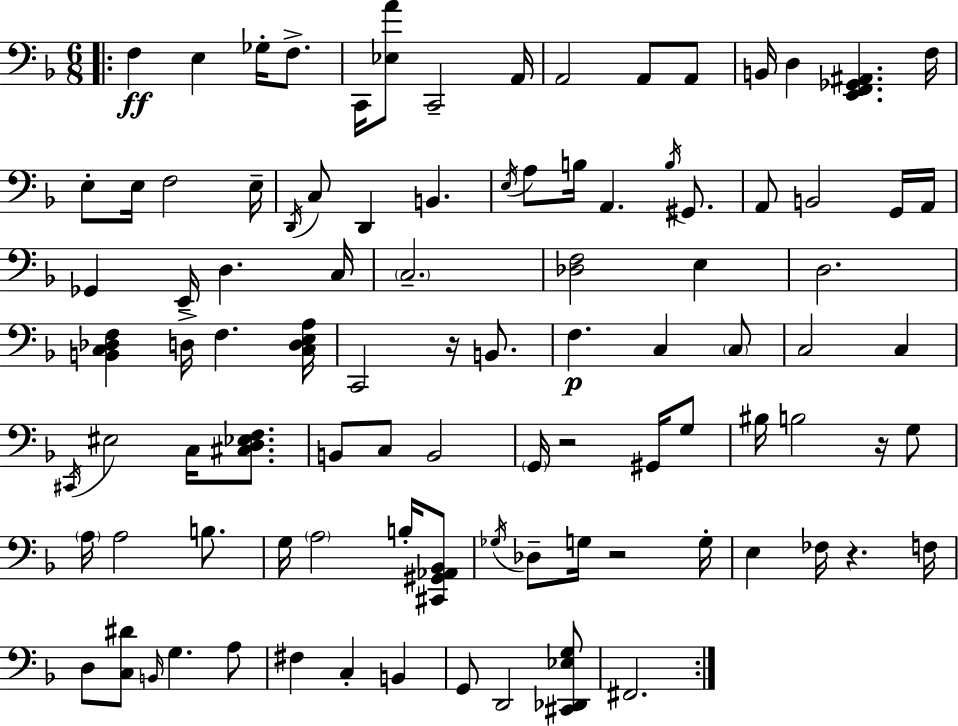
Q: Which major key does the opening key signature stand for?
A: F major